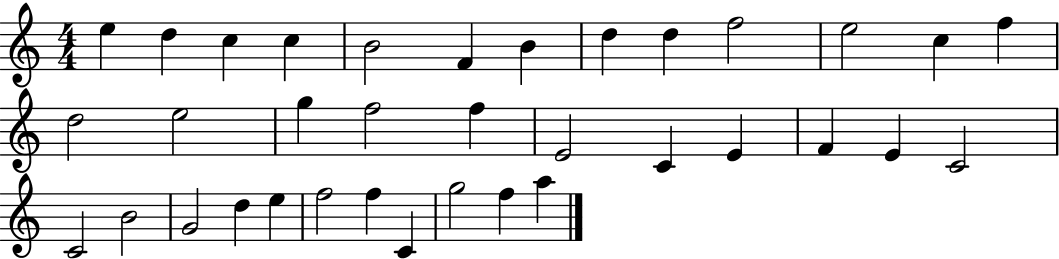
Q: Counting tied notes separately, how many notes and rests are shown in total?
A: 35